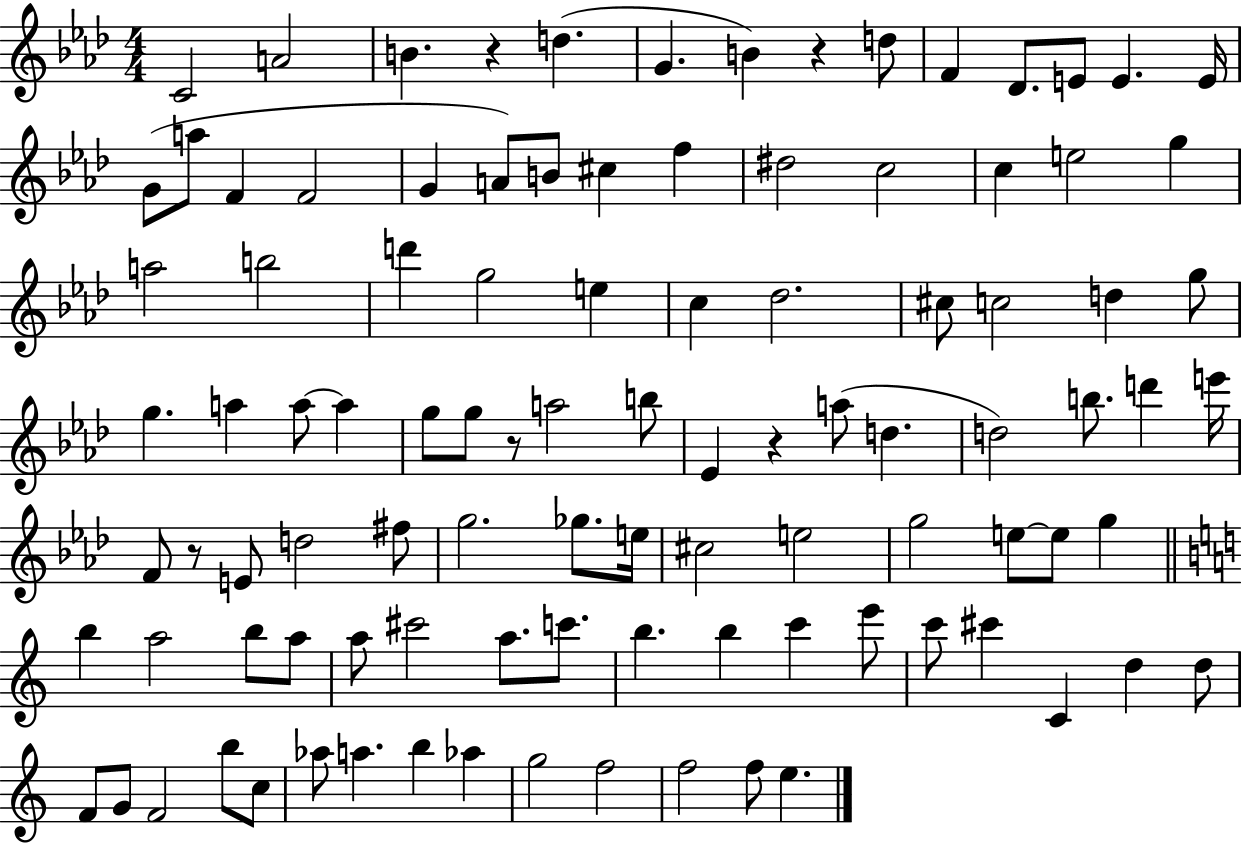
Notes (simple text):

C4/h A4/h B4/q. R/q D5/q. G4/q. B4/q R/q D5/e F4/q Db4/e. E4/e E4/q. E4/s G4/e A5/e F4/q F4/h G4/q A4/e B4/e C#5/q F5/q D#5/h C5/h C5/q E5/h G5/q A5/h B5/h D6/q G5/h E5/q C5/q Db5/h. C#5/e C5/h D5/q G5/e G5/q. A5/q A5/e A5/q G5/e G5/e R/e A5/h B5/e Eb4/q R/q A5/e D5/q. D5/h B5/e. D6/q E6/s F4/e R/e E4/e D5/h F#5/e G5/h. Gb5/e. E5/s C#5/h E5/h G5/h E5/e E5/e G5/q B5/q A5/h B5/e A5/e A5/e C#6/h A5/e. C6/e. B5/q. B5/q C6/q E6/e C6/e C#6/q C4/q D5/q D5/e F4/e G4/e F4/h B5/e C5/e Ab5/e A5/q. B5/q Ab5/q G5/h F5/h F5/h F5/e E5/q.